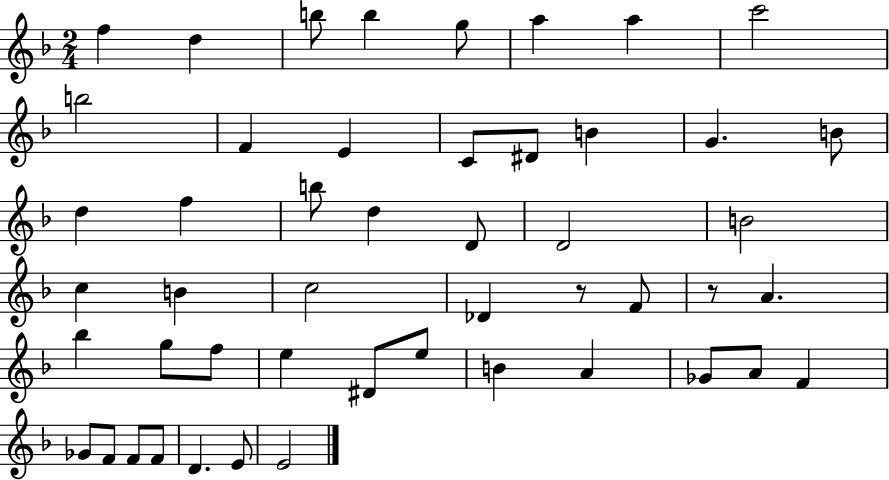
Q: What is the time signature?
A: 2/4